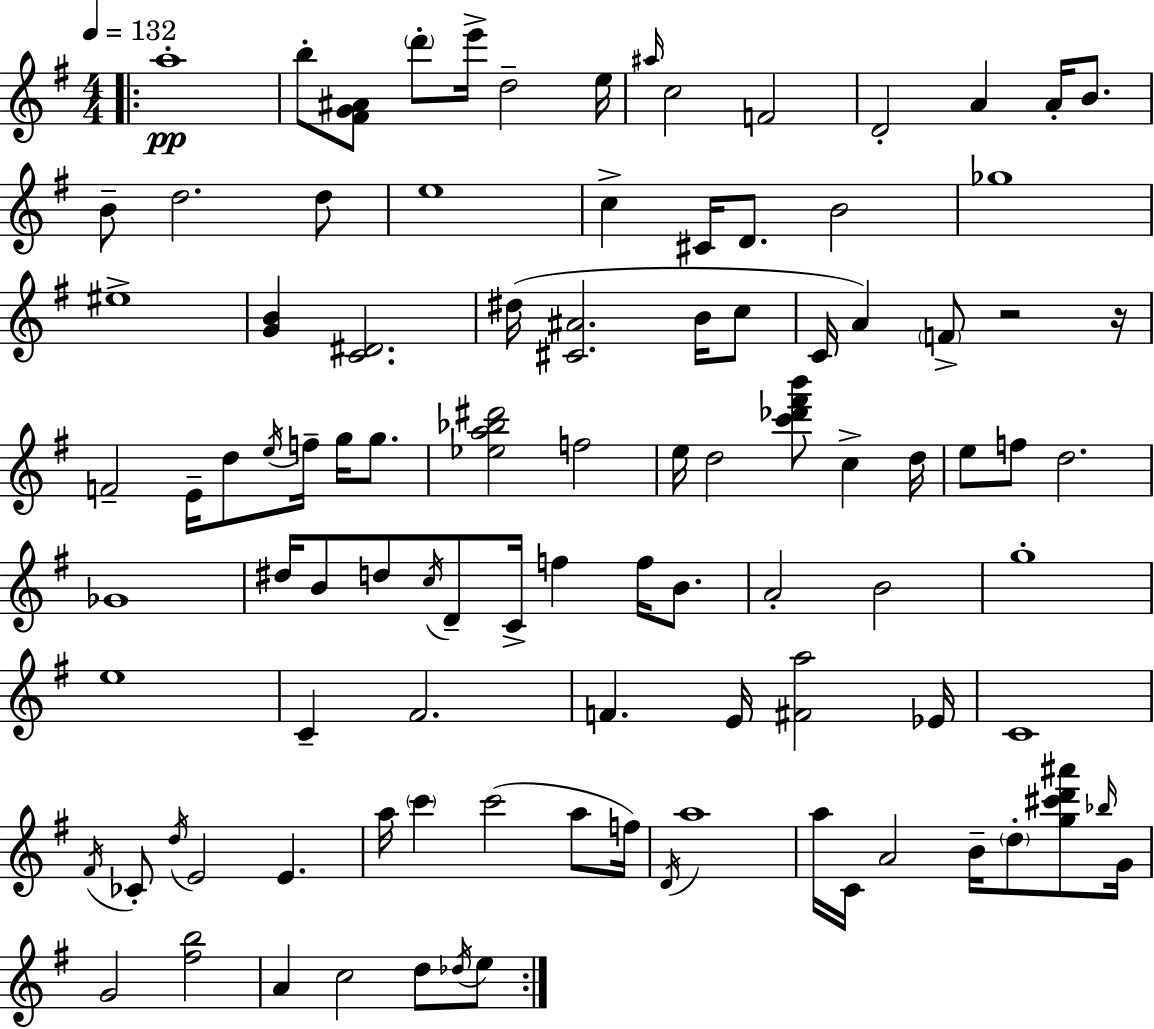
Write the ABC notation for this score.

X:1
T:
M:4/4
L:1/8
Q:1/4=132
K:Em
|: !pp!.a8 | .b [FG^A] .d' !accent!e'/2 !tenuto!d4 e/2 | {^a/2} c4 =F4 | .D4 A2 .A/2 B3/2 |
!tenuto!B d6 d | e8 | !accent!c2 ^C/2 D3/2 B4 | _g8 |
!accent!^e8 | [GB]2 [C^D]6 | (^d/2 [^C^A]6 B/2 =c | C/2 A2) !accent!=F z4 z/2 |
!tenuto!=F4 !tenuto!E/2 d {/e/2} !tenuto!=f/2 g/2 g3/2 | [_ea_b^d']4 =f4 | e/2 d4 [c'_d'f'b'] !accent!c2 =d/2 | e =f d6 |
_G8 | ^d/2 B =d {/c/2} !tenuto!=D !accent!C/2 =f2 =f/2 B3/2 | .A4 B4 | .g8 |
e8 | !tenuto!C2 F6 | =F3 E/2 [^Fa]4 _E/2 | C8 |
{/F/2} ._C {/d/2} E4 E3 | a/2 c'2 (c'4 a =f/2) | {/D/2} a8 | a/2 C/2 A4 !tenuto!B/2 .d [g^c'd'^a'] {_b/2} G/2 |
G4 [fb]4 | A2 c4 d {/_d/2} e :|